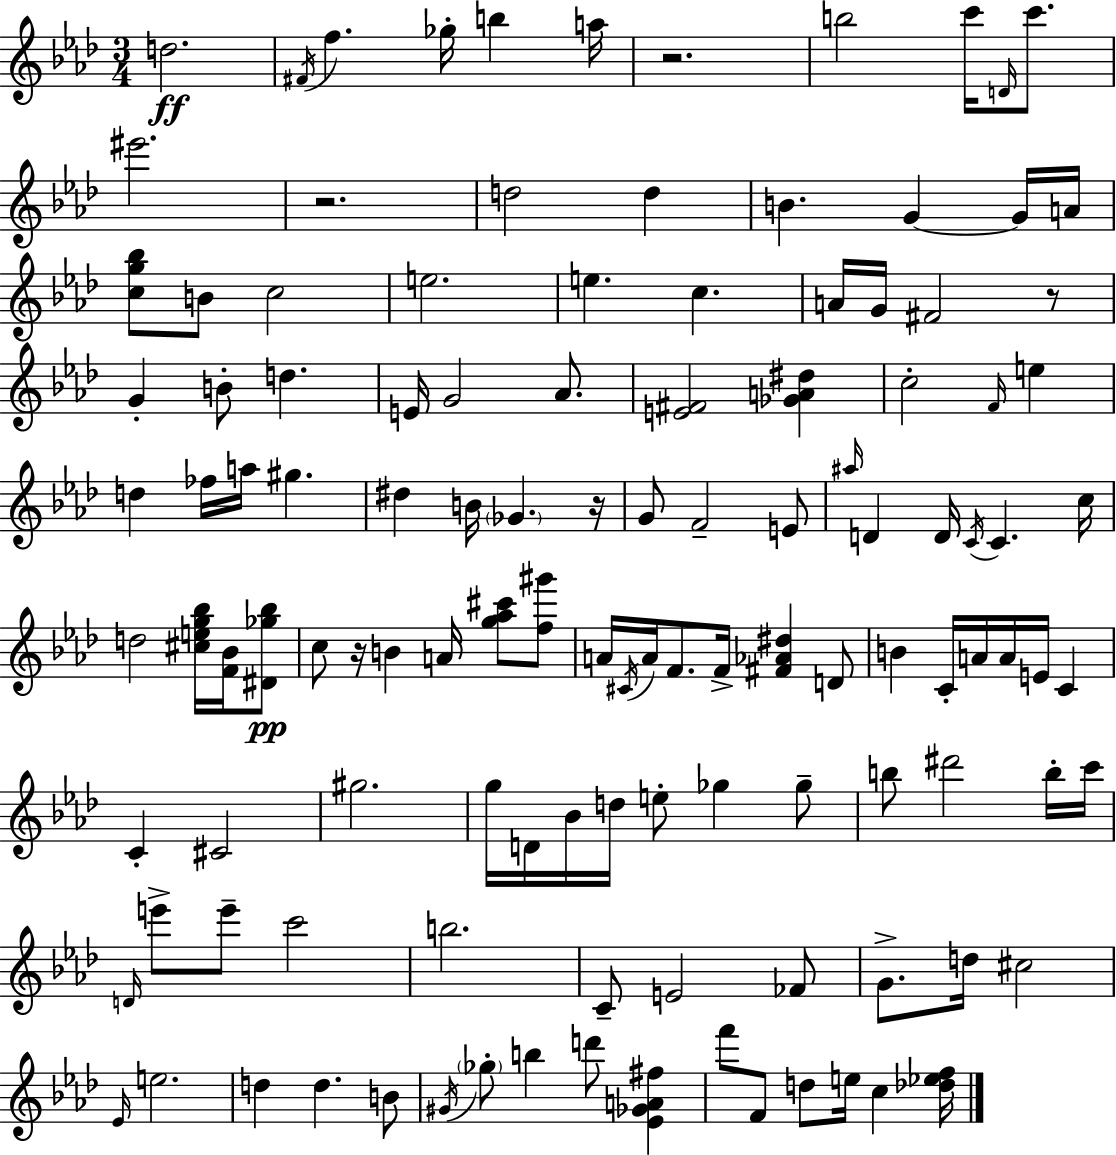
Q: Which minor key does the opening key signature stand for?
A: F minor